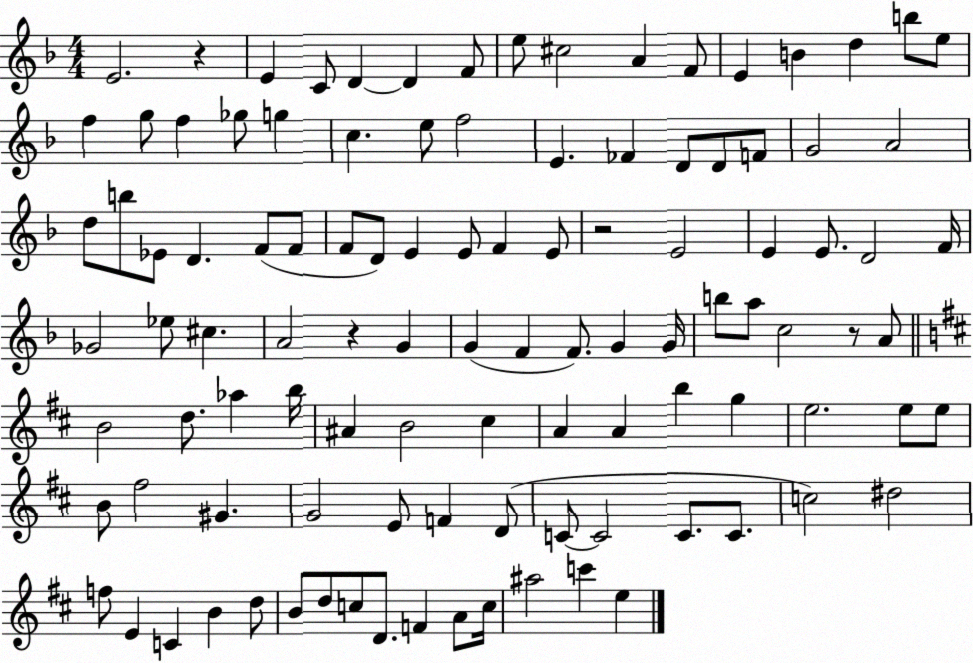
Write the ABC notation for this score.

X:1
T:
M:4/4
L:1/8
K:F
E6 z2 | E2 C D2- D2 F | e ^c4 A2 F | E2 =B2 d2 =b e |
f2 g f2 _g =g2 | c3 e f4 | E3 _F2 D D =F | G4 A4 |
d =b _E D3 (F F | F D) E2 E F2 E | z4 E4 | E2 E3/2 D4 F/2 |
_G4 _e ^c3 | A4 z2 G2 | (G2 F2 F3/2) G2 G/2 | =b a c4 z A ||
K:D
B4 d3/2 _a2 b/2 | ^A2 B4 c2 | A2 A2 b2 g2 | e6 e e |
B f4 ^G3 | G4 E =F2 (D | =C- =C4 =C3/2 =C3/2 | =c4) ^d4 |
=f E2 =C2 B2 d | B d =c D3/2 =F2 A =c/2 | ^a4 =c'2 e2 |]